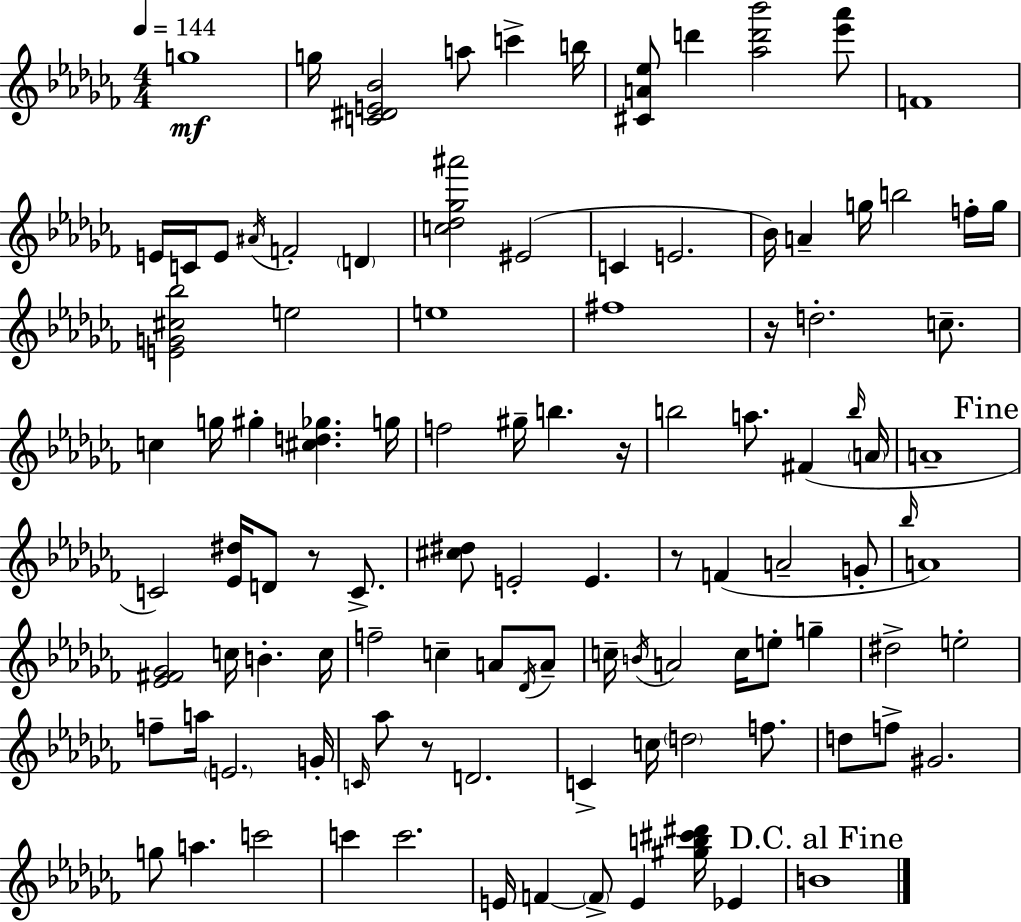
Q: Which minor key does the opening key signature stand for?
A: Ab minor